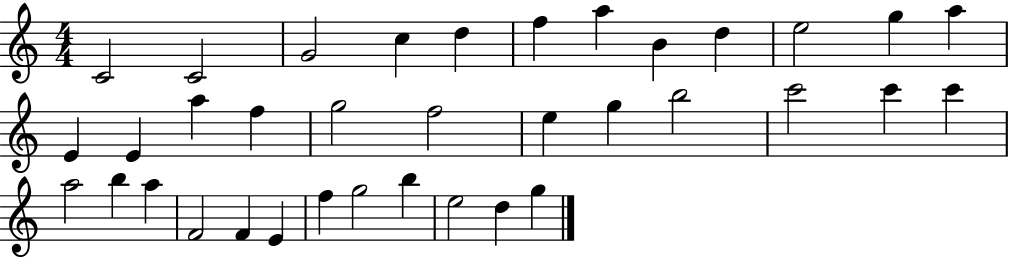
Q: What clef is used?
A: treble